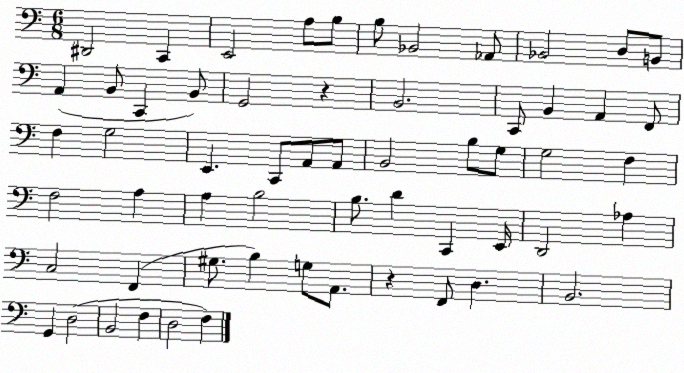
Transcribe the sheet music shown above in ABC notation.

X:1
T:
M:6/8
L:1/8
K:C clef=bass
^D,,4 C,,2 | E,,4 A, B, | B, _B,,4 _A,, | _B,,4 D, =B,, |
(A,,2 B,, C,,2 B,,) | G,,4 z2 | B,,6 | C,, B,,2 A,,2 F,, |
F,2 G,4 | E,,3 C,, A,, A,, | B,,4 B, G, | G,4 F,2 |
F,4 A,2 | A,2 B,4 | B,3/2 D2 C,,2 E,,/2 | D,,4 _A,2 |
C,4 (F,,2 | ^G,3/2 B,2) =G, A,,3/2 | z2 F,, D,3 | B,,6 |
G,,2 (D,4 | B,,4 F,2 | D,4 F,2) |]